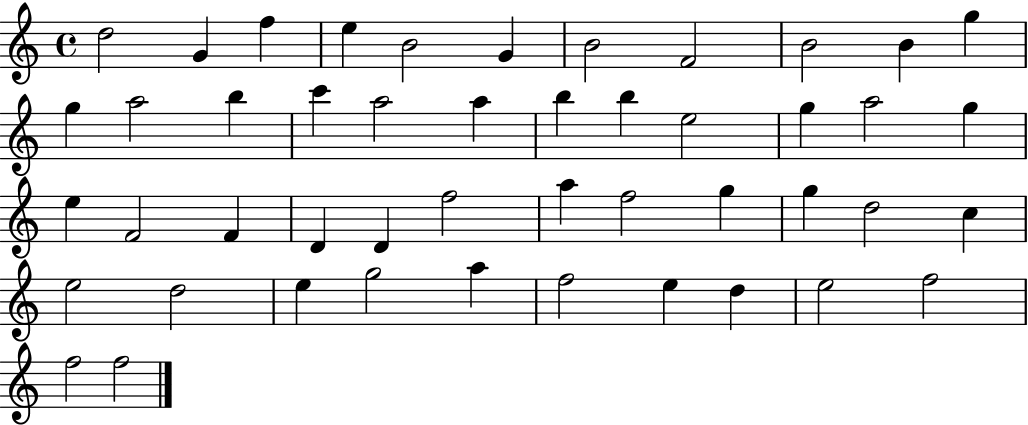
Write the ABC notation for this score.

X:1
T:
M:C
L:1/8
K:C
d4 G2 f2 | e2 B4 G2 | B4 F4 | B4 B2 g2 |
g2 a4 b2 | c'2 a4 a2 | b2 b2 e4 | g2 a4 g2 |
e2 F4 F2 | D2 D2 f4 | a2 f4 g2 | g2 d4 c2 |
e4 d4 | e2 g4 a2 | f4 e2 d2 | e4 f4 |
f4 f4 |]